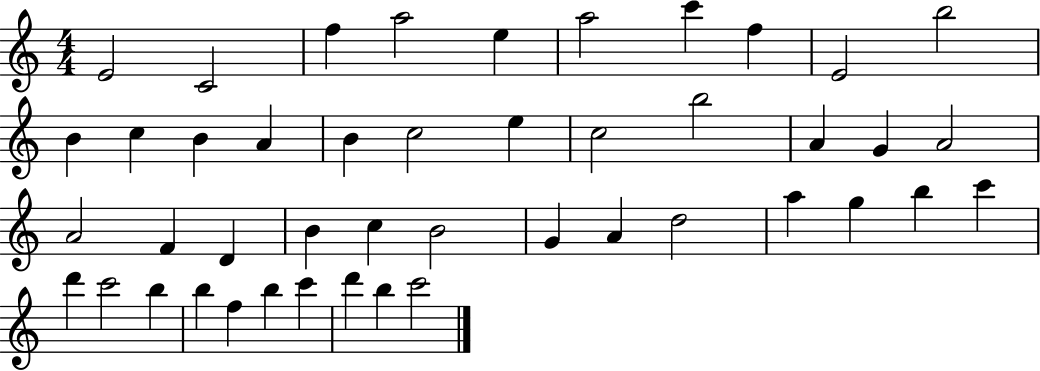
E4/h C4/h F5/q A5/h E5/q A5/h C6/q F5/q E4/h B5/h B4/q C5/q B4/q A4/q B4/q C5/h E5/q C5/h B5/h A4/q G4/q A4/h A4/h F4/q D4/q B4/q C5/q B4/h G4/q A4/q D5/h A5/q G5/q B5/q C6/q D6/q C6/h B5/q B5/q F5/q B5/q C6/q D6/q B5/q C6/h